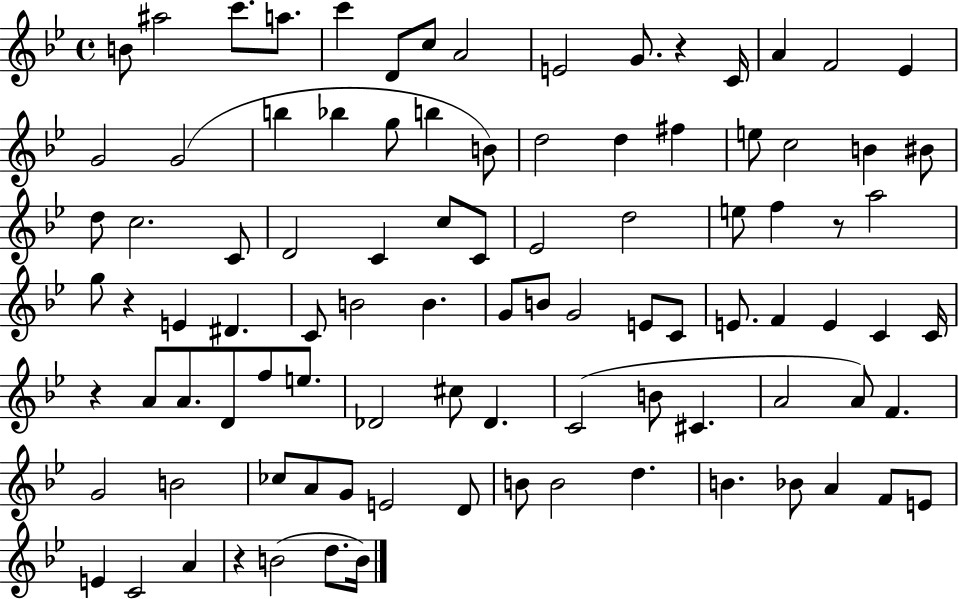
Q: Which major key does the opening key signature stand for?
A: Bb major